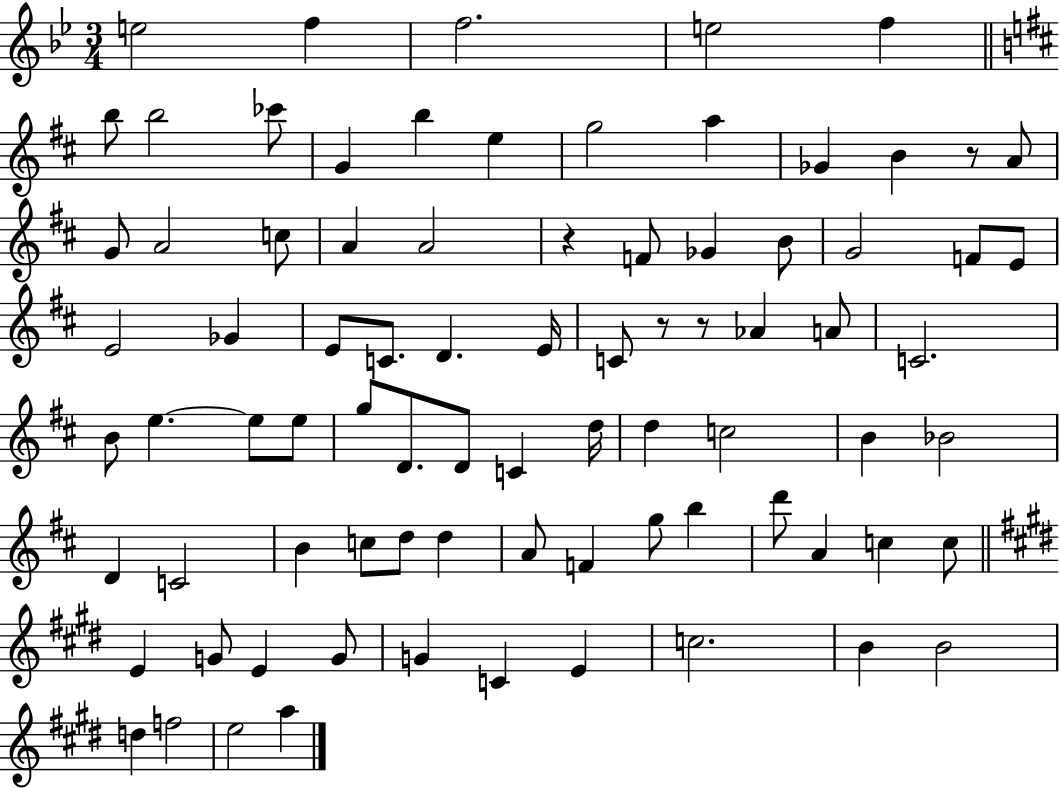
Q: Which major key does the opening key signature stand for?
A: Bb major